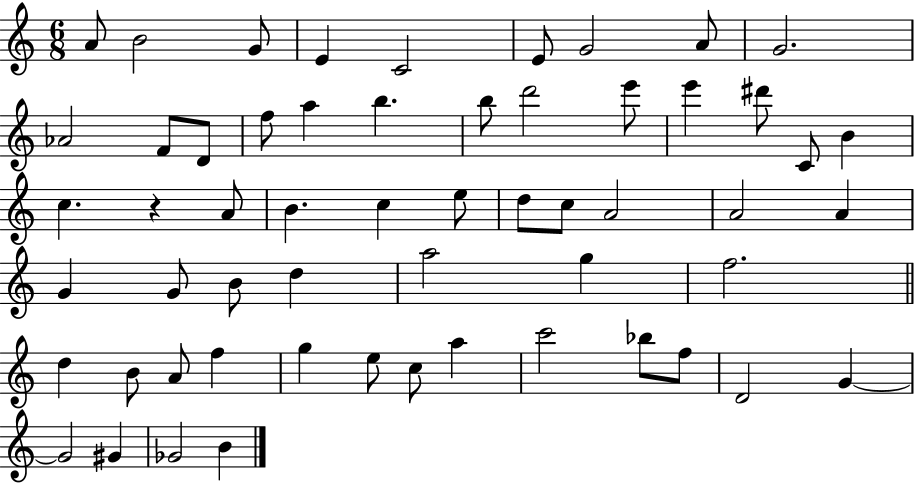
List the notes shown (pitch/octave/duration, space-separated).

A4/e B4/h G4/e E4/q C4/h E4/e G4/h A4/e G4/h. Ab4/h F4/e D4/e F5/e A5/q B5/q. B5/e D6/h E6/e E6/q D#6/e C4/e B4/q C5/q. R/q A4/e B4/q. C5/q E5/e D5/e C5/e A4/h A4/h A4/q G4/q G4/e B4/e D5/q A5/h G5/q F5/h. D5/q B4/e A4/e F5/q G5/q E5/e C5/e A5/q C6/h Bb5/e F5/e D4/h G4/q G4/h G#4/q Gb4/h B4/q